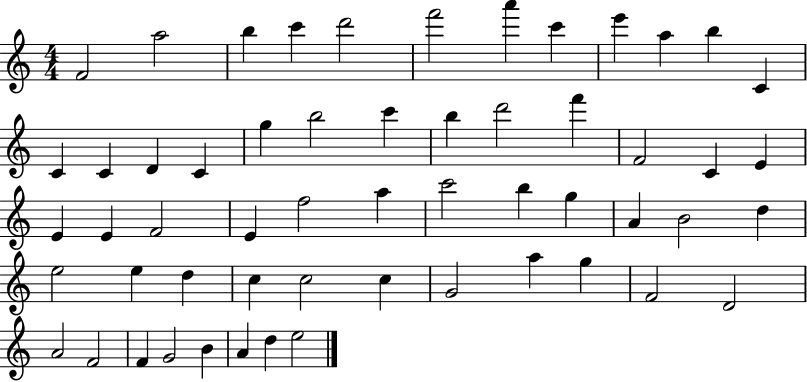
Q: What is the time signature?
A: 4/4